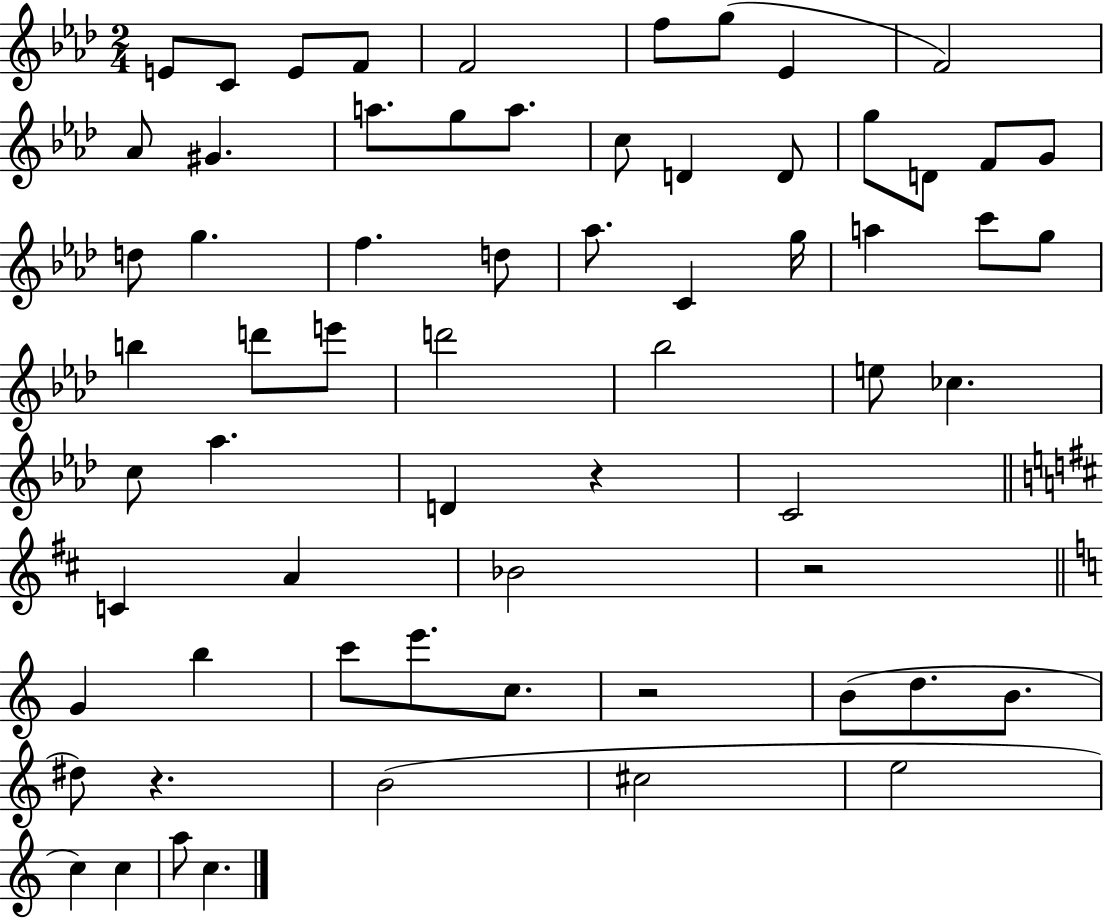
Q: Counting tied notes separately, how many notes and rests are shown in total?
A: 65